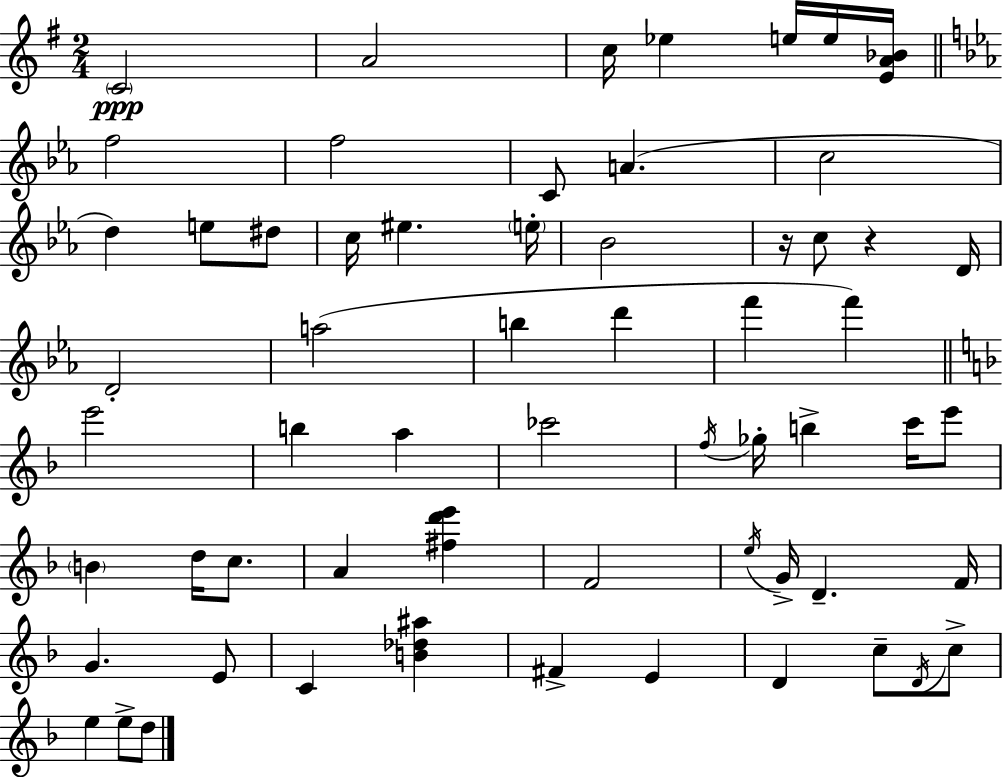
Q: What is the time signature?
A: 2/4